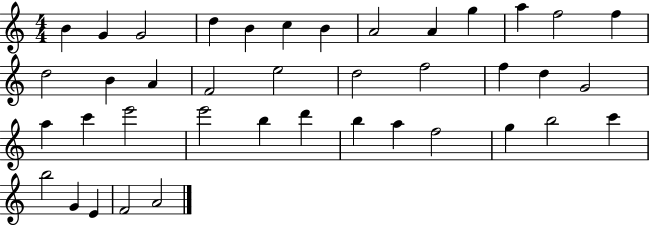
X:1
T:
M:4/4
L:1/8
K:C
B2 G2 G4 | d2 B2 c2 B2 | A4 A2 g2 | a2 f4 f2 |
d4 B2 A2 | F4 e4 | d4 f4 | f2 d2 G4 |
a2 c'2 e'4 | e'4 b2 d'2 | b2 a2 f4 | g2 b4 c'2 |
b4 G2 E2 | F4 A4 |]